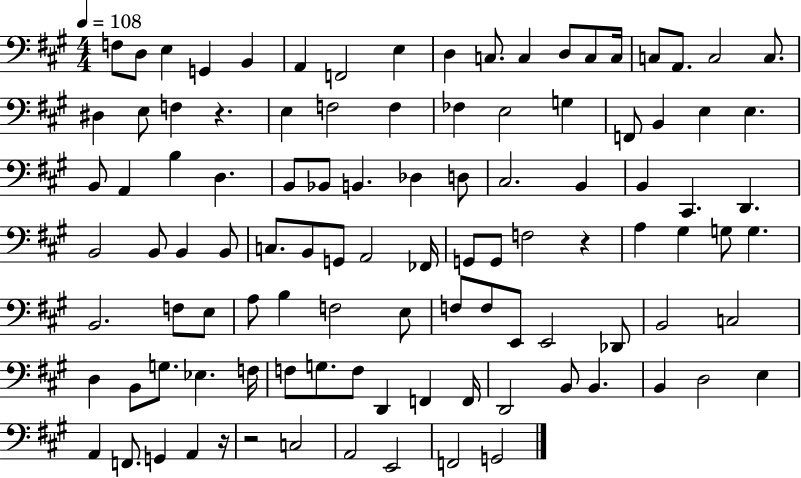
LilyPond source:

{
  \clef bass
  \numericTimeSignature
  \time 4/4
  \key a \major
  \tempo 4 = 108
  f8 d8 e4 g,4 b,4 | a,4 f,2 e4 | d4 c8. c4 d8 c8 c16 | c8 a,8. c2 c8. | \break dis4 e8 f4 r4. | e4 f2 f4 | fes4 e2 g4 | f,8 b,4 e4 e4. | \break b,8 a,4 b4 d4. | b,8 bes,8 b,4. des4 d8 | cis2. b,4 | b,4 cis,4. d,4. | \break b,2 b,8 b,4 b,8 | c8. b,8 g,8 a,2 fes,16 | g,8 g,8 f2 r4 | a4 gis4 g8 g4. | \break b,2. f8 e8 | a8 b4 f2 e8 | f8 f8 e,8 e,2 des,8 | b,2 c2 | \break d4 b,8 g8. ees4. f16 | f8 g8. f8 d,4 f,4 f,16 | d,2 b,8 b,4. | b,4 d2 e4 | \break a,4 f,8. g,4 a,4 r16 | r2 c2 | a,2 e,2 | f,2 g,2 | \break \bar "|."
}